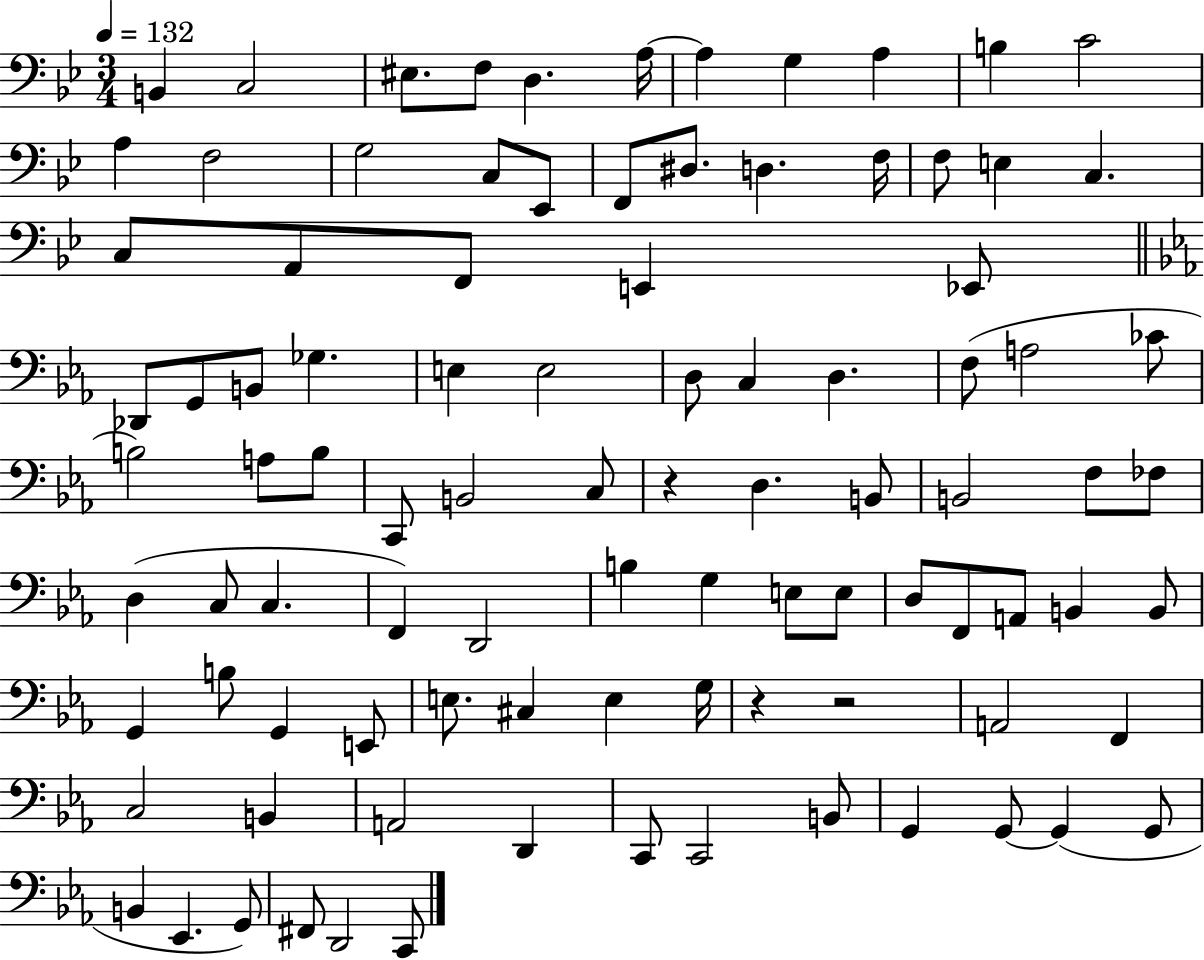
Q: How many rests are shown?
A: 3